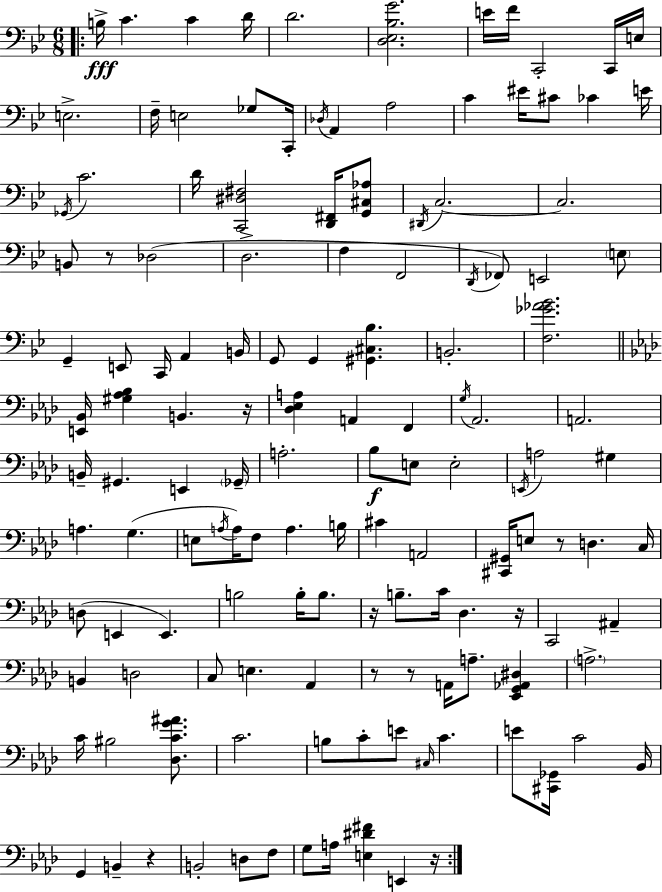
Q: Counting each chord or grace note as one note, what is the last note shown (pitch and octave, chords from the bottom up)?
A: E2